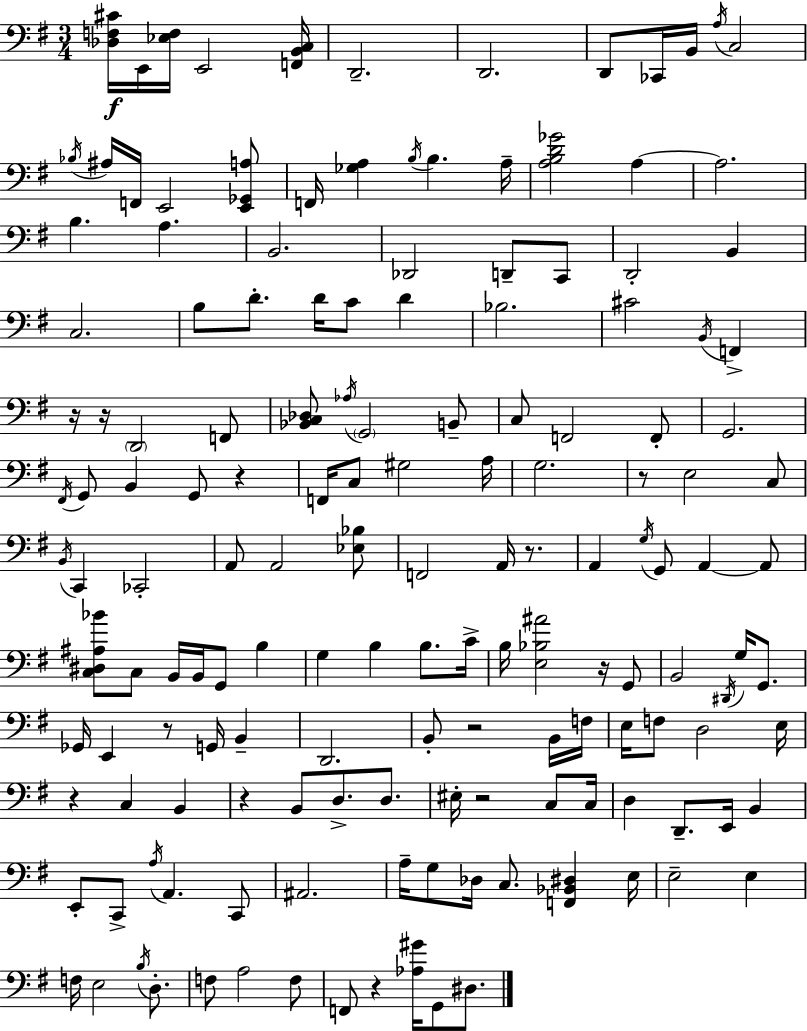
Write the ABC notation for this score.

X:1
T:
M:3/4
L:1/8
K:G clef=bass
!f![_D,=F,^C]/2 E,,/2 [_E,=F,]/2 =E,,4 [=F,,B,,=C,]/2 | !tenuto!D,,6 | D,,6 | D,, _C,,/2 B,,/2 {/A,/2} =C,4 |
{/_B,/2} ^A,/2 =F,,/2 E,,4 [E,,_G,,=A,] | =F,,/2 [_G,A,]2 {/B,/2} B,3 !tenuto!A,/2 | [A,B,D_G]4 A,2- | A,6 |
B,3 A,3 | B,,6 | _D,,4 !tenuto!=D,, C,, | .D,,4 B,,2 |
C,6 | B, .D3/2 D/2 C D2 | _B,6 | ^C4 {/B,,/2} !accent!=F,,2 |
z/2 z/2 D,,4 =F,, | [_B,,C,_D,] {/_A,/2} G,,4 !tenuto!=B,, | C, =F,,4 .=F,, | G,,6 |
{/F,,/2} G,, B,,2 G,, z2 | =F,,/2 C, ^G,4 A,/2 | G,6 | z E,4 C, |
{/B,,/2} C,,2 ._C,,4 | A,, A,,4 [_E,_B,] | =F,,4 A,,/2 z3/2 | A,,2 {/G,/2} G,, A,,2- A,, |
[C,^D,^A,_B] C, =B,,/2 =B,,/2 G,, =B,2 | G,2 B,2 B,3/2 !accent!C/2 | B,/2 [E,_B,^A]4 z/2 G,, | B,,4 {/^D,,/2} G,/2 G,,3/2 |
_G,,/2 E,,2 z =G,,/2 !tenuto!B,,2 | D,,6 | .B,, z4 B,,/2 =F,/2 | E,/2 =F, D,4 E,/2 |
z2 C,2 B,,2 | z2 B,, !accent!D,3/2 D,3/2 | .^E,/2 z4 C, C,/2 | D,2 !tenuto!D,,3/2 E,,/2 B,,2 |
.E,, !accent!C,, {/A,/2} A,,3 C,, | ^A,,6 | !tenuto!A,/2 G, _D,/2 C,3/2 [=F,,_B,,^D,]2 E,/2 | !tenuto!E,4 E,2 |
=F,/2 E,4 {/B,/2} .D,3/2 | =F, A,4 =F, | =F,, z2 [_A,^G]/2 =G,, ^D,3/2 |]